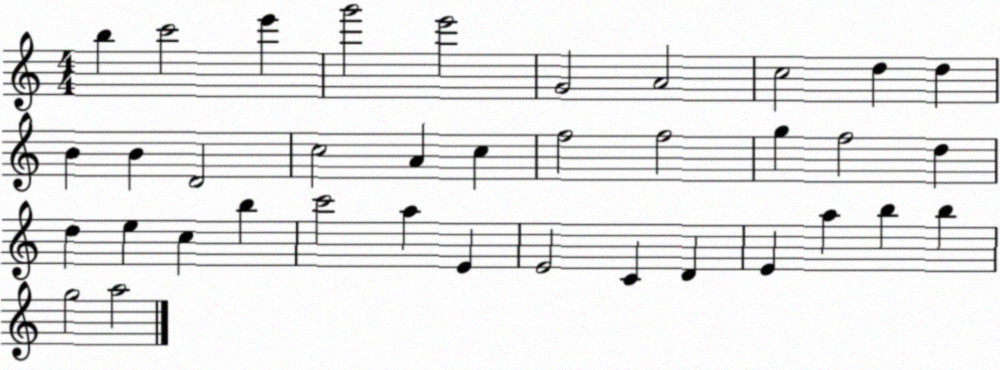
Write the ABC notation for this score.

X:1
T:
M:4/4
L:1/8
K:C
b2 c'4 e'2 | g'4 e'4 | G4 A4 | c4 d2 d2 |
B2 B2 D4 | c4 A2 c2 | f4 f4 | g2 f4 d2 |
d2 e2 c2 b2 | c'4 a2 E2 | E4 C2 D2 | E2 a2 b2 b2 |
g4 a4 |]